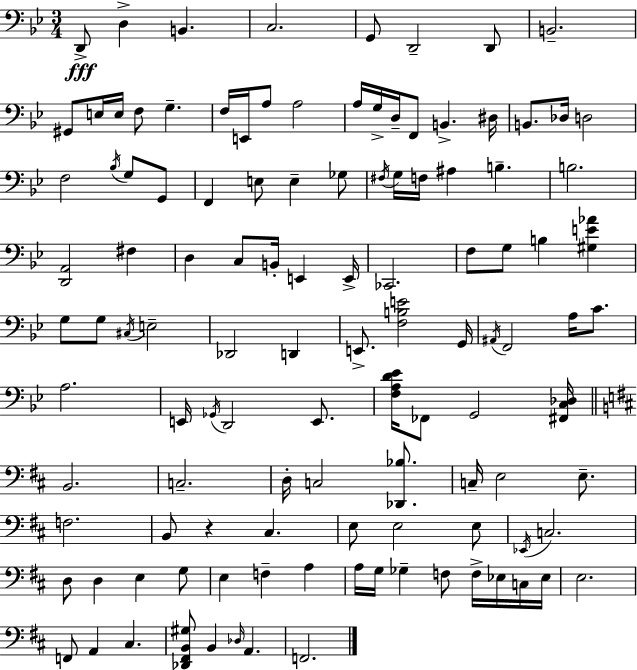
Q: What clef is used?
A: bass